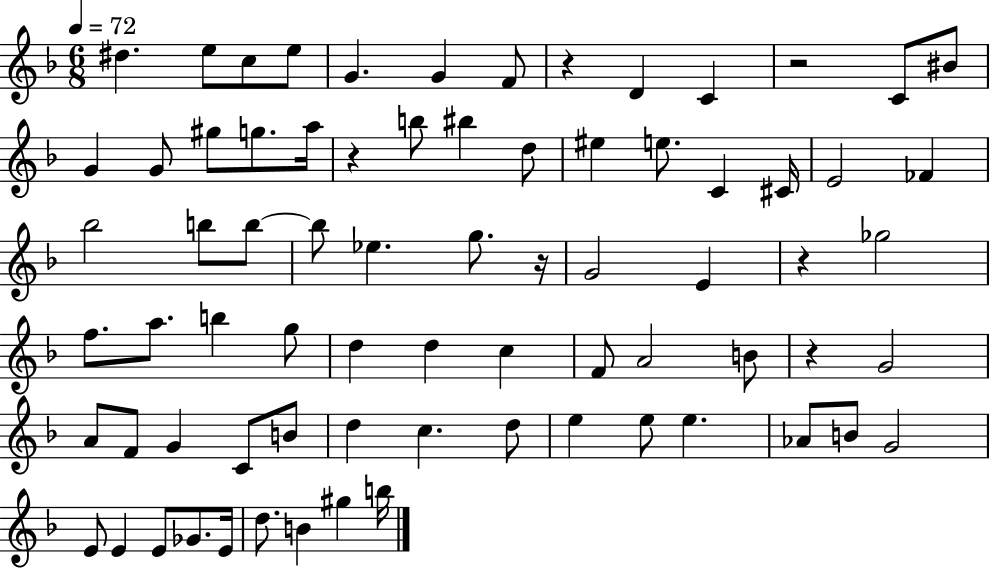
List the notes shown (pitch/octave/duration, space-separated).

D#5/q. E5/e C5/e E5/e G4/q. G4/q F4/e R/q D4/q C4/q R/h C4/e B#4/e G4/q G4/e G#5/e G5/e. A5/s R/q B5/e B#5/q D5/e E#5/q E5/e. C4/q C#4/s E4/h Fb4/q Bb5/h B5/e B5/e B5/e Eb5/q. G5/e. R/s G4/h E4/q R/q Gb5/h F5/e. A5/e. B5/q G5/e D5/q D5/q C5/q F4/e A4/h B4/e R/q G4/h A4/e F4/e G4/q C4/e B4/e D5/q C5/q. D5/e E5/q E5/e E5/q. Ab4/e B4/e G4/h E4/e E4/q E4/e Gb4/e. E4/s D5/e. B4/q G#5/q B5/s